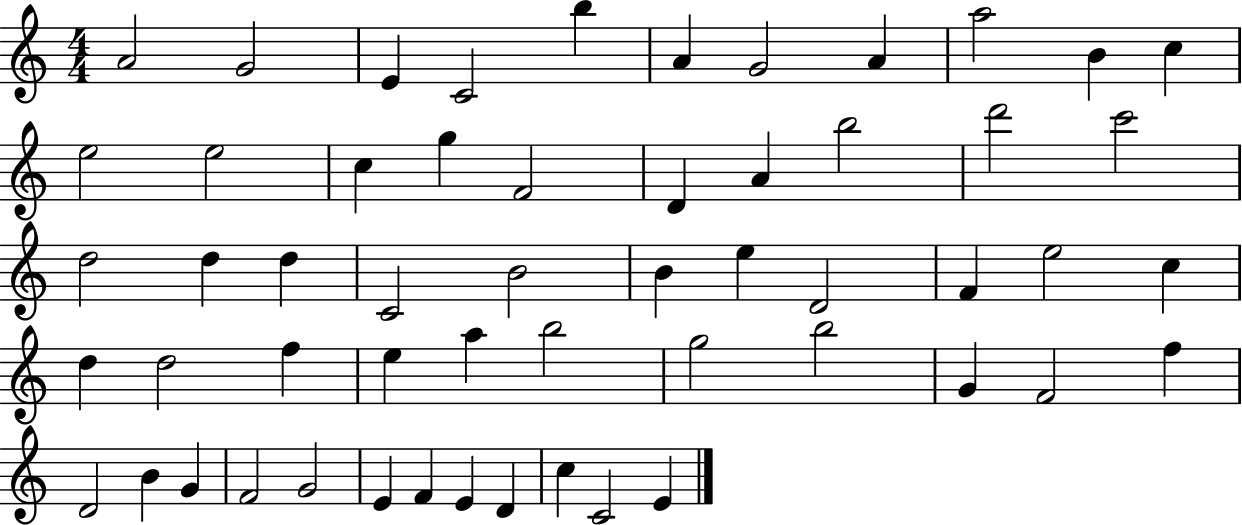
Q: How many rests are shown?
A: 0